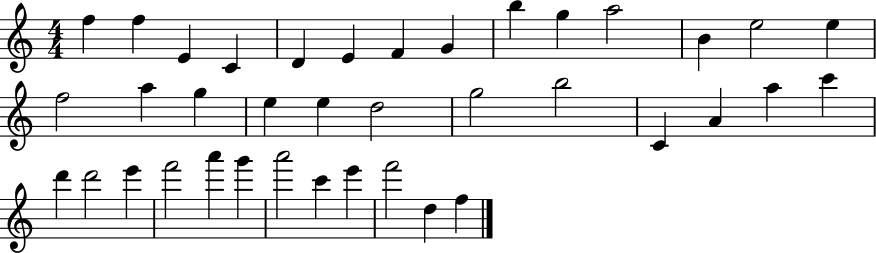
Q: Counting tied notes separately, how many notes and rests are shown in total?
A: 38